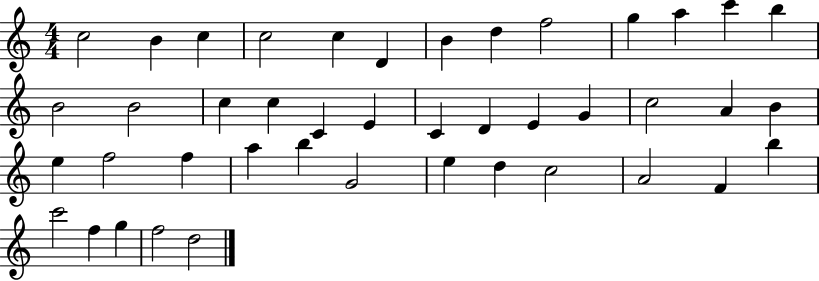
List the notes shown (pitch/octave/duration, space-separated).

C5/h B4/q C5/q C5/h C5/q D4/q B4/q D5/q F5/h G5/q A5/q C6/q B5/q B4/h B4/h C5/q C5/q C4/q E4/q C4/q D4/q E4/q G4/q C5/h A4/q B4/q E5/q F5/h F5/q A5/q B5/q G4/h E5/q D5/q C5/h A4/h F4/q B5/q C6/h F5/q G5/q F5/h D5/h